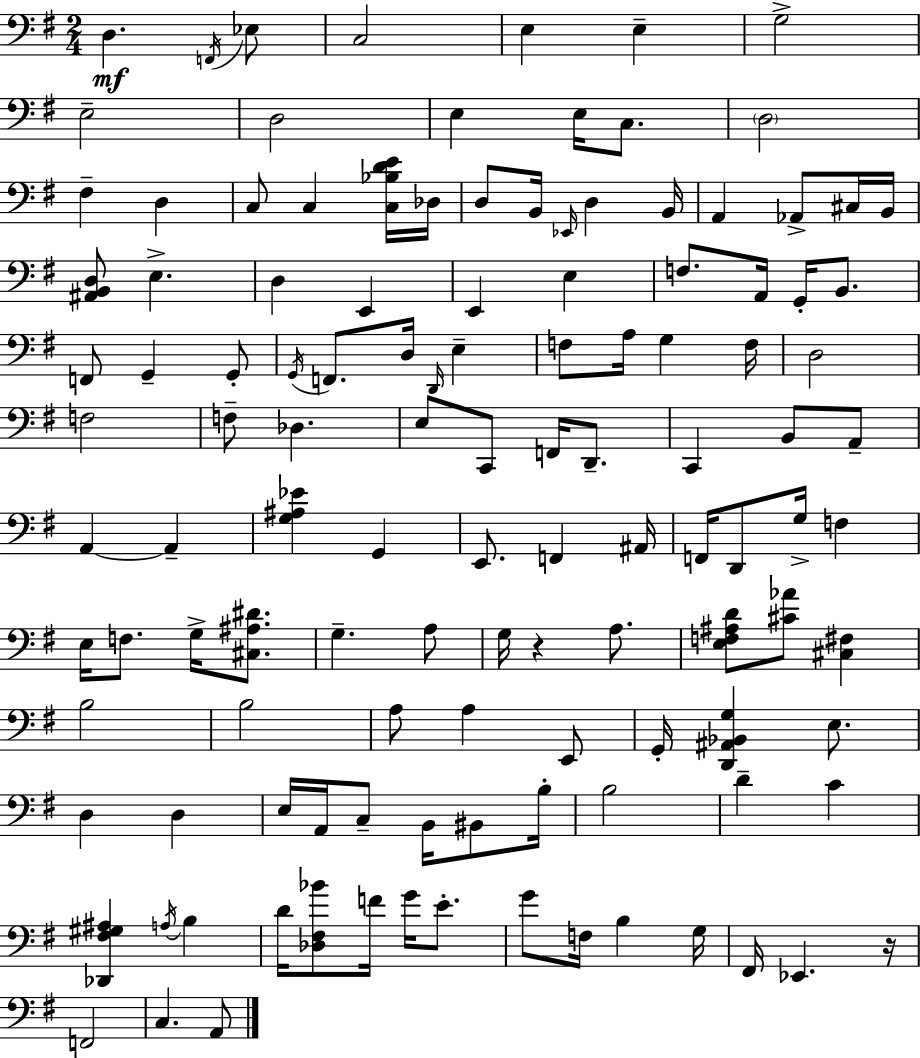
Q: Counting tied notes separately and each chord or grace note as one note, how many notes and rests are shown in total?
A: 121